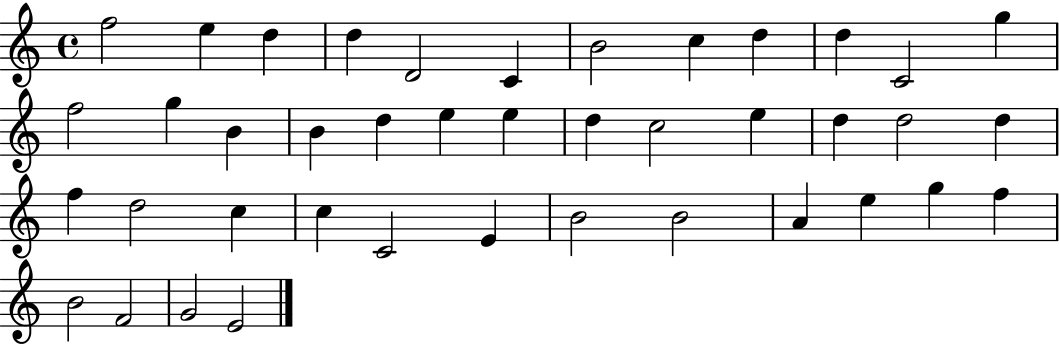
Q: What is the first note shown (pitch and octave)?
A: F5